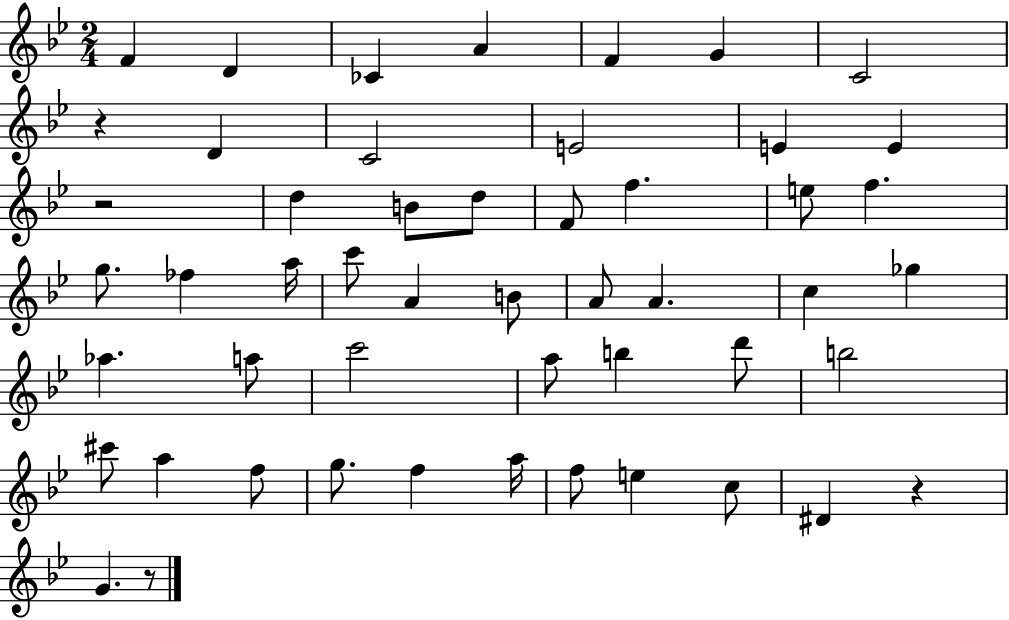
F4/q D4/q Cb4/q A4/q F4/q G4/q C4/h R/q D4/q C4/h E4/h E4/q E4/q R/h D5/q B4/e D5/e F4/e F5/q. E5/e F5/q. G5/e. Fb5/q A5/s C6/e A4/q B4/e A4/e A4/q. C5/q Gb5/q Ab5/q. A5/e C6/h A5/e B5/q D6/e B5/h C#6/e A5/q F5/e G5/e. F5/q A5/s F5/e E5/q C5/e D#4/q R/q G4/q. R/e